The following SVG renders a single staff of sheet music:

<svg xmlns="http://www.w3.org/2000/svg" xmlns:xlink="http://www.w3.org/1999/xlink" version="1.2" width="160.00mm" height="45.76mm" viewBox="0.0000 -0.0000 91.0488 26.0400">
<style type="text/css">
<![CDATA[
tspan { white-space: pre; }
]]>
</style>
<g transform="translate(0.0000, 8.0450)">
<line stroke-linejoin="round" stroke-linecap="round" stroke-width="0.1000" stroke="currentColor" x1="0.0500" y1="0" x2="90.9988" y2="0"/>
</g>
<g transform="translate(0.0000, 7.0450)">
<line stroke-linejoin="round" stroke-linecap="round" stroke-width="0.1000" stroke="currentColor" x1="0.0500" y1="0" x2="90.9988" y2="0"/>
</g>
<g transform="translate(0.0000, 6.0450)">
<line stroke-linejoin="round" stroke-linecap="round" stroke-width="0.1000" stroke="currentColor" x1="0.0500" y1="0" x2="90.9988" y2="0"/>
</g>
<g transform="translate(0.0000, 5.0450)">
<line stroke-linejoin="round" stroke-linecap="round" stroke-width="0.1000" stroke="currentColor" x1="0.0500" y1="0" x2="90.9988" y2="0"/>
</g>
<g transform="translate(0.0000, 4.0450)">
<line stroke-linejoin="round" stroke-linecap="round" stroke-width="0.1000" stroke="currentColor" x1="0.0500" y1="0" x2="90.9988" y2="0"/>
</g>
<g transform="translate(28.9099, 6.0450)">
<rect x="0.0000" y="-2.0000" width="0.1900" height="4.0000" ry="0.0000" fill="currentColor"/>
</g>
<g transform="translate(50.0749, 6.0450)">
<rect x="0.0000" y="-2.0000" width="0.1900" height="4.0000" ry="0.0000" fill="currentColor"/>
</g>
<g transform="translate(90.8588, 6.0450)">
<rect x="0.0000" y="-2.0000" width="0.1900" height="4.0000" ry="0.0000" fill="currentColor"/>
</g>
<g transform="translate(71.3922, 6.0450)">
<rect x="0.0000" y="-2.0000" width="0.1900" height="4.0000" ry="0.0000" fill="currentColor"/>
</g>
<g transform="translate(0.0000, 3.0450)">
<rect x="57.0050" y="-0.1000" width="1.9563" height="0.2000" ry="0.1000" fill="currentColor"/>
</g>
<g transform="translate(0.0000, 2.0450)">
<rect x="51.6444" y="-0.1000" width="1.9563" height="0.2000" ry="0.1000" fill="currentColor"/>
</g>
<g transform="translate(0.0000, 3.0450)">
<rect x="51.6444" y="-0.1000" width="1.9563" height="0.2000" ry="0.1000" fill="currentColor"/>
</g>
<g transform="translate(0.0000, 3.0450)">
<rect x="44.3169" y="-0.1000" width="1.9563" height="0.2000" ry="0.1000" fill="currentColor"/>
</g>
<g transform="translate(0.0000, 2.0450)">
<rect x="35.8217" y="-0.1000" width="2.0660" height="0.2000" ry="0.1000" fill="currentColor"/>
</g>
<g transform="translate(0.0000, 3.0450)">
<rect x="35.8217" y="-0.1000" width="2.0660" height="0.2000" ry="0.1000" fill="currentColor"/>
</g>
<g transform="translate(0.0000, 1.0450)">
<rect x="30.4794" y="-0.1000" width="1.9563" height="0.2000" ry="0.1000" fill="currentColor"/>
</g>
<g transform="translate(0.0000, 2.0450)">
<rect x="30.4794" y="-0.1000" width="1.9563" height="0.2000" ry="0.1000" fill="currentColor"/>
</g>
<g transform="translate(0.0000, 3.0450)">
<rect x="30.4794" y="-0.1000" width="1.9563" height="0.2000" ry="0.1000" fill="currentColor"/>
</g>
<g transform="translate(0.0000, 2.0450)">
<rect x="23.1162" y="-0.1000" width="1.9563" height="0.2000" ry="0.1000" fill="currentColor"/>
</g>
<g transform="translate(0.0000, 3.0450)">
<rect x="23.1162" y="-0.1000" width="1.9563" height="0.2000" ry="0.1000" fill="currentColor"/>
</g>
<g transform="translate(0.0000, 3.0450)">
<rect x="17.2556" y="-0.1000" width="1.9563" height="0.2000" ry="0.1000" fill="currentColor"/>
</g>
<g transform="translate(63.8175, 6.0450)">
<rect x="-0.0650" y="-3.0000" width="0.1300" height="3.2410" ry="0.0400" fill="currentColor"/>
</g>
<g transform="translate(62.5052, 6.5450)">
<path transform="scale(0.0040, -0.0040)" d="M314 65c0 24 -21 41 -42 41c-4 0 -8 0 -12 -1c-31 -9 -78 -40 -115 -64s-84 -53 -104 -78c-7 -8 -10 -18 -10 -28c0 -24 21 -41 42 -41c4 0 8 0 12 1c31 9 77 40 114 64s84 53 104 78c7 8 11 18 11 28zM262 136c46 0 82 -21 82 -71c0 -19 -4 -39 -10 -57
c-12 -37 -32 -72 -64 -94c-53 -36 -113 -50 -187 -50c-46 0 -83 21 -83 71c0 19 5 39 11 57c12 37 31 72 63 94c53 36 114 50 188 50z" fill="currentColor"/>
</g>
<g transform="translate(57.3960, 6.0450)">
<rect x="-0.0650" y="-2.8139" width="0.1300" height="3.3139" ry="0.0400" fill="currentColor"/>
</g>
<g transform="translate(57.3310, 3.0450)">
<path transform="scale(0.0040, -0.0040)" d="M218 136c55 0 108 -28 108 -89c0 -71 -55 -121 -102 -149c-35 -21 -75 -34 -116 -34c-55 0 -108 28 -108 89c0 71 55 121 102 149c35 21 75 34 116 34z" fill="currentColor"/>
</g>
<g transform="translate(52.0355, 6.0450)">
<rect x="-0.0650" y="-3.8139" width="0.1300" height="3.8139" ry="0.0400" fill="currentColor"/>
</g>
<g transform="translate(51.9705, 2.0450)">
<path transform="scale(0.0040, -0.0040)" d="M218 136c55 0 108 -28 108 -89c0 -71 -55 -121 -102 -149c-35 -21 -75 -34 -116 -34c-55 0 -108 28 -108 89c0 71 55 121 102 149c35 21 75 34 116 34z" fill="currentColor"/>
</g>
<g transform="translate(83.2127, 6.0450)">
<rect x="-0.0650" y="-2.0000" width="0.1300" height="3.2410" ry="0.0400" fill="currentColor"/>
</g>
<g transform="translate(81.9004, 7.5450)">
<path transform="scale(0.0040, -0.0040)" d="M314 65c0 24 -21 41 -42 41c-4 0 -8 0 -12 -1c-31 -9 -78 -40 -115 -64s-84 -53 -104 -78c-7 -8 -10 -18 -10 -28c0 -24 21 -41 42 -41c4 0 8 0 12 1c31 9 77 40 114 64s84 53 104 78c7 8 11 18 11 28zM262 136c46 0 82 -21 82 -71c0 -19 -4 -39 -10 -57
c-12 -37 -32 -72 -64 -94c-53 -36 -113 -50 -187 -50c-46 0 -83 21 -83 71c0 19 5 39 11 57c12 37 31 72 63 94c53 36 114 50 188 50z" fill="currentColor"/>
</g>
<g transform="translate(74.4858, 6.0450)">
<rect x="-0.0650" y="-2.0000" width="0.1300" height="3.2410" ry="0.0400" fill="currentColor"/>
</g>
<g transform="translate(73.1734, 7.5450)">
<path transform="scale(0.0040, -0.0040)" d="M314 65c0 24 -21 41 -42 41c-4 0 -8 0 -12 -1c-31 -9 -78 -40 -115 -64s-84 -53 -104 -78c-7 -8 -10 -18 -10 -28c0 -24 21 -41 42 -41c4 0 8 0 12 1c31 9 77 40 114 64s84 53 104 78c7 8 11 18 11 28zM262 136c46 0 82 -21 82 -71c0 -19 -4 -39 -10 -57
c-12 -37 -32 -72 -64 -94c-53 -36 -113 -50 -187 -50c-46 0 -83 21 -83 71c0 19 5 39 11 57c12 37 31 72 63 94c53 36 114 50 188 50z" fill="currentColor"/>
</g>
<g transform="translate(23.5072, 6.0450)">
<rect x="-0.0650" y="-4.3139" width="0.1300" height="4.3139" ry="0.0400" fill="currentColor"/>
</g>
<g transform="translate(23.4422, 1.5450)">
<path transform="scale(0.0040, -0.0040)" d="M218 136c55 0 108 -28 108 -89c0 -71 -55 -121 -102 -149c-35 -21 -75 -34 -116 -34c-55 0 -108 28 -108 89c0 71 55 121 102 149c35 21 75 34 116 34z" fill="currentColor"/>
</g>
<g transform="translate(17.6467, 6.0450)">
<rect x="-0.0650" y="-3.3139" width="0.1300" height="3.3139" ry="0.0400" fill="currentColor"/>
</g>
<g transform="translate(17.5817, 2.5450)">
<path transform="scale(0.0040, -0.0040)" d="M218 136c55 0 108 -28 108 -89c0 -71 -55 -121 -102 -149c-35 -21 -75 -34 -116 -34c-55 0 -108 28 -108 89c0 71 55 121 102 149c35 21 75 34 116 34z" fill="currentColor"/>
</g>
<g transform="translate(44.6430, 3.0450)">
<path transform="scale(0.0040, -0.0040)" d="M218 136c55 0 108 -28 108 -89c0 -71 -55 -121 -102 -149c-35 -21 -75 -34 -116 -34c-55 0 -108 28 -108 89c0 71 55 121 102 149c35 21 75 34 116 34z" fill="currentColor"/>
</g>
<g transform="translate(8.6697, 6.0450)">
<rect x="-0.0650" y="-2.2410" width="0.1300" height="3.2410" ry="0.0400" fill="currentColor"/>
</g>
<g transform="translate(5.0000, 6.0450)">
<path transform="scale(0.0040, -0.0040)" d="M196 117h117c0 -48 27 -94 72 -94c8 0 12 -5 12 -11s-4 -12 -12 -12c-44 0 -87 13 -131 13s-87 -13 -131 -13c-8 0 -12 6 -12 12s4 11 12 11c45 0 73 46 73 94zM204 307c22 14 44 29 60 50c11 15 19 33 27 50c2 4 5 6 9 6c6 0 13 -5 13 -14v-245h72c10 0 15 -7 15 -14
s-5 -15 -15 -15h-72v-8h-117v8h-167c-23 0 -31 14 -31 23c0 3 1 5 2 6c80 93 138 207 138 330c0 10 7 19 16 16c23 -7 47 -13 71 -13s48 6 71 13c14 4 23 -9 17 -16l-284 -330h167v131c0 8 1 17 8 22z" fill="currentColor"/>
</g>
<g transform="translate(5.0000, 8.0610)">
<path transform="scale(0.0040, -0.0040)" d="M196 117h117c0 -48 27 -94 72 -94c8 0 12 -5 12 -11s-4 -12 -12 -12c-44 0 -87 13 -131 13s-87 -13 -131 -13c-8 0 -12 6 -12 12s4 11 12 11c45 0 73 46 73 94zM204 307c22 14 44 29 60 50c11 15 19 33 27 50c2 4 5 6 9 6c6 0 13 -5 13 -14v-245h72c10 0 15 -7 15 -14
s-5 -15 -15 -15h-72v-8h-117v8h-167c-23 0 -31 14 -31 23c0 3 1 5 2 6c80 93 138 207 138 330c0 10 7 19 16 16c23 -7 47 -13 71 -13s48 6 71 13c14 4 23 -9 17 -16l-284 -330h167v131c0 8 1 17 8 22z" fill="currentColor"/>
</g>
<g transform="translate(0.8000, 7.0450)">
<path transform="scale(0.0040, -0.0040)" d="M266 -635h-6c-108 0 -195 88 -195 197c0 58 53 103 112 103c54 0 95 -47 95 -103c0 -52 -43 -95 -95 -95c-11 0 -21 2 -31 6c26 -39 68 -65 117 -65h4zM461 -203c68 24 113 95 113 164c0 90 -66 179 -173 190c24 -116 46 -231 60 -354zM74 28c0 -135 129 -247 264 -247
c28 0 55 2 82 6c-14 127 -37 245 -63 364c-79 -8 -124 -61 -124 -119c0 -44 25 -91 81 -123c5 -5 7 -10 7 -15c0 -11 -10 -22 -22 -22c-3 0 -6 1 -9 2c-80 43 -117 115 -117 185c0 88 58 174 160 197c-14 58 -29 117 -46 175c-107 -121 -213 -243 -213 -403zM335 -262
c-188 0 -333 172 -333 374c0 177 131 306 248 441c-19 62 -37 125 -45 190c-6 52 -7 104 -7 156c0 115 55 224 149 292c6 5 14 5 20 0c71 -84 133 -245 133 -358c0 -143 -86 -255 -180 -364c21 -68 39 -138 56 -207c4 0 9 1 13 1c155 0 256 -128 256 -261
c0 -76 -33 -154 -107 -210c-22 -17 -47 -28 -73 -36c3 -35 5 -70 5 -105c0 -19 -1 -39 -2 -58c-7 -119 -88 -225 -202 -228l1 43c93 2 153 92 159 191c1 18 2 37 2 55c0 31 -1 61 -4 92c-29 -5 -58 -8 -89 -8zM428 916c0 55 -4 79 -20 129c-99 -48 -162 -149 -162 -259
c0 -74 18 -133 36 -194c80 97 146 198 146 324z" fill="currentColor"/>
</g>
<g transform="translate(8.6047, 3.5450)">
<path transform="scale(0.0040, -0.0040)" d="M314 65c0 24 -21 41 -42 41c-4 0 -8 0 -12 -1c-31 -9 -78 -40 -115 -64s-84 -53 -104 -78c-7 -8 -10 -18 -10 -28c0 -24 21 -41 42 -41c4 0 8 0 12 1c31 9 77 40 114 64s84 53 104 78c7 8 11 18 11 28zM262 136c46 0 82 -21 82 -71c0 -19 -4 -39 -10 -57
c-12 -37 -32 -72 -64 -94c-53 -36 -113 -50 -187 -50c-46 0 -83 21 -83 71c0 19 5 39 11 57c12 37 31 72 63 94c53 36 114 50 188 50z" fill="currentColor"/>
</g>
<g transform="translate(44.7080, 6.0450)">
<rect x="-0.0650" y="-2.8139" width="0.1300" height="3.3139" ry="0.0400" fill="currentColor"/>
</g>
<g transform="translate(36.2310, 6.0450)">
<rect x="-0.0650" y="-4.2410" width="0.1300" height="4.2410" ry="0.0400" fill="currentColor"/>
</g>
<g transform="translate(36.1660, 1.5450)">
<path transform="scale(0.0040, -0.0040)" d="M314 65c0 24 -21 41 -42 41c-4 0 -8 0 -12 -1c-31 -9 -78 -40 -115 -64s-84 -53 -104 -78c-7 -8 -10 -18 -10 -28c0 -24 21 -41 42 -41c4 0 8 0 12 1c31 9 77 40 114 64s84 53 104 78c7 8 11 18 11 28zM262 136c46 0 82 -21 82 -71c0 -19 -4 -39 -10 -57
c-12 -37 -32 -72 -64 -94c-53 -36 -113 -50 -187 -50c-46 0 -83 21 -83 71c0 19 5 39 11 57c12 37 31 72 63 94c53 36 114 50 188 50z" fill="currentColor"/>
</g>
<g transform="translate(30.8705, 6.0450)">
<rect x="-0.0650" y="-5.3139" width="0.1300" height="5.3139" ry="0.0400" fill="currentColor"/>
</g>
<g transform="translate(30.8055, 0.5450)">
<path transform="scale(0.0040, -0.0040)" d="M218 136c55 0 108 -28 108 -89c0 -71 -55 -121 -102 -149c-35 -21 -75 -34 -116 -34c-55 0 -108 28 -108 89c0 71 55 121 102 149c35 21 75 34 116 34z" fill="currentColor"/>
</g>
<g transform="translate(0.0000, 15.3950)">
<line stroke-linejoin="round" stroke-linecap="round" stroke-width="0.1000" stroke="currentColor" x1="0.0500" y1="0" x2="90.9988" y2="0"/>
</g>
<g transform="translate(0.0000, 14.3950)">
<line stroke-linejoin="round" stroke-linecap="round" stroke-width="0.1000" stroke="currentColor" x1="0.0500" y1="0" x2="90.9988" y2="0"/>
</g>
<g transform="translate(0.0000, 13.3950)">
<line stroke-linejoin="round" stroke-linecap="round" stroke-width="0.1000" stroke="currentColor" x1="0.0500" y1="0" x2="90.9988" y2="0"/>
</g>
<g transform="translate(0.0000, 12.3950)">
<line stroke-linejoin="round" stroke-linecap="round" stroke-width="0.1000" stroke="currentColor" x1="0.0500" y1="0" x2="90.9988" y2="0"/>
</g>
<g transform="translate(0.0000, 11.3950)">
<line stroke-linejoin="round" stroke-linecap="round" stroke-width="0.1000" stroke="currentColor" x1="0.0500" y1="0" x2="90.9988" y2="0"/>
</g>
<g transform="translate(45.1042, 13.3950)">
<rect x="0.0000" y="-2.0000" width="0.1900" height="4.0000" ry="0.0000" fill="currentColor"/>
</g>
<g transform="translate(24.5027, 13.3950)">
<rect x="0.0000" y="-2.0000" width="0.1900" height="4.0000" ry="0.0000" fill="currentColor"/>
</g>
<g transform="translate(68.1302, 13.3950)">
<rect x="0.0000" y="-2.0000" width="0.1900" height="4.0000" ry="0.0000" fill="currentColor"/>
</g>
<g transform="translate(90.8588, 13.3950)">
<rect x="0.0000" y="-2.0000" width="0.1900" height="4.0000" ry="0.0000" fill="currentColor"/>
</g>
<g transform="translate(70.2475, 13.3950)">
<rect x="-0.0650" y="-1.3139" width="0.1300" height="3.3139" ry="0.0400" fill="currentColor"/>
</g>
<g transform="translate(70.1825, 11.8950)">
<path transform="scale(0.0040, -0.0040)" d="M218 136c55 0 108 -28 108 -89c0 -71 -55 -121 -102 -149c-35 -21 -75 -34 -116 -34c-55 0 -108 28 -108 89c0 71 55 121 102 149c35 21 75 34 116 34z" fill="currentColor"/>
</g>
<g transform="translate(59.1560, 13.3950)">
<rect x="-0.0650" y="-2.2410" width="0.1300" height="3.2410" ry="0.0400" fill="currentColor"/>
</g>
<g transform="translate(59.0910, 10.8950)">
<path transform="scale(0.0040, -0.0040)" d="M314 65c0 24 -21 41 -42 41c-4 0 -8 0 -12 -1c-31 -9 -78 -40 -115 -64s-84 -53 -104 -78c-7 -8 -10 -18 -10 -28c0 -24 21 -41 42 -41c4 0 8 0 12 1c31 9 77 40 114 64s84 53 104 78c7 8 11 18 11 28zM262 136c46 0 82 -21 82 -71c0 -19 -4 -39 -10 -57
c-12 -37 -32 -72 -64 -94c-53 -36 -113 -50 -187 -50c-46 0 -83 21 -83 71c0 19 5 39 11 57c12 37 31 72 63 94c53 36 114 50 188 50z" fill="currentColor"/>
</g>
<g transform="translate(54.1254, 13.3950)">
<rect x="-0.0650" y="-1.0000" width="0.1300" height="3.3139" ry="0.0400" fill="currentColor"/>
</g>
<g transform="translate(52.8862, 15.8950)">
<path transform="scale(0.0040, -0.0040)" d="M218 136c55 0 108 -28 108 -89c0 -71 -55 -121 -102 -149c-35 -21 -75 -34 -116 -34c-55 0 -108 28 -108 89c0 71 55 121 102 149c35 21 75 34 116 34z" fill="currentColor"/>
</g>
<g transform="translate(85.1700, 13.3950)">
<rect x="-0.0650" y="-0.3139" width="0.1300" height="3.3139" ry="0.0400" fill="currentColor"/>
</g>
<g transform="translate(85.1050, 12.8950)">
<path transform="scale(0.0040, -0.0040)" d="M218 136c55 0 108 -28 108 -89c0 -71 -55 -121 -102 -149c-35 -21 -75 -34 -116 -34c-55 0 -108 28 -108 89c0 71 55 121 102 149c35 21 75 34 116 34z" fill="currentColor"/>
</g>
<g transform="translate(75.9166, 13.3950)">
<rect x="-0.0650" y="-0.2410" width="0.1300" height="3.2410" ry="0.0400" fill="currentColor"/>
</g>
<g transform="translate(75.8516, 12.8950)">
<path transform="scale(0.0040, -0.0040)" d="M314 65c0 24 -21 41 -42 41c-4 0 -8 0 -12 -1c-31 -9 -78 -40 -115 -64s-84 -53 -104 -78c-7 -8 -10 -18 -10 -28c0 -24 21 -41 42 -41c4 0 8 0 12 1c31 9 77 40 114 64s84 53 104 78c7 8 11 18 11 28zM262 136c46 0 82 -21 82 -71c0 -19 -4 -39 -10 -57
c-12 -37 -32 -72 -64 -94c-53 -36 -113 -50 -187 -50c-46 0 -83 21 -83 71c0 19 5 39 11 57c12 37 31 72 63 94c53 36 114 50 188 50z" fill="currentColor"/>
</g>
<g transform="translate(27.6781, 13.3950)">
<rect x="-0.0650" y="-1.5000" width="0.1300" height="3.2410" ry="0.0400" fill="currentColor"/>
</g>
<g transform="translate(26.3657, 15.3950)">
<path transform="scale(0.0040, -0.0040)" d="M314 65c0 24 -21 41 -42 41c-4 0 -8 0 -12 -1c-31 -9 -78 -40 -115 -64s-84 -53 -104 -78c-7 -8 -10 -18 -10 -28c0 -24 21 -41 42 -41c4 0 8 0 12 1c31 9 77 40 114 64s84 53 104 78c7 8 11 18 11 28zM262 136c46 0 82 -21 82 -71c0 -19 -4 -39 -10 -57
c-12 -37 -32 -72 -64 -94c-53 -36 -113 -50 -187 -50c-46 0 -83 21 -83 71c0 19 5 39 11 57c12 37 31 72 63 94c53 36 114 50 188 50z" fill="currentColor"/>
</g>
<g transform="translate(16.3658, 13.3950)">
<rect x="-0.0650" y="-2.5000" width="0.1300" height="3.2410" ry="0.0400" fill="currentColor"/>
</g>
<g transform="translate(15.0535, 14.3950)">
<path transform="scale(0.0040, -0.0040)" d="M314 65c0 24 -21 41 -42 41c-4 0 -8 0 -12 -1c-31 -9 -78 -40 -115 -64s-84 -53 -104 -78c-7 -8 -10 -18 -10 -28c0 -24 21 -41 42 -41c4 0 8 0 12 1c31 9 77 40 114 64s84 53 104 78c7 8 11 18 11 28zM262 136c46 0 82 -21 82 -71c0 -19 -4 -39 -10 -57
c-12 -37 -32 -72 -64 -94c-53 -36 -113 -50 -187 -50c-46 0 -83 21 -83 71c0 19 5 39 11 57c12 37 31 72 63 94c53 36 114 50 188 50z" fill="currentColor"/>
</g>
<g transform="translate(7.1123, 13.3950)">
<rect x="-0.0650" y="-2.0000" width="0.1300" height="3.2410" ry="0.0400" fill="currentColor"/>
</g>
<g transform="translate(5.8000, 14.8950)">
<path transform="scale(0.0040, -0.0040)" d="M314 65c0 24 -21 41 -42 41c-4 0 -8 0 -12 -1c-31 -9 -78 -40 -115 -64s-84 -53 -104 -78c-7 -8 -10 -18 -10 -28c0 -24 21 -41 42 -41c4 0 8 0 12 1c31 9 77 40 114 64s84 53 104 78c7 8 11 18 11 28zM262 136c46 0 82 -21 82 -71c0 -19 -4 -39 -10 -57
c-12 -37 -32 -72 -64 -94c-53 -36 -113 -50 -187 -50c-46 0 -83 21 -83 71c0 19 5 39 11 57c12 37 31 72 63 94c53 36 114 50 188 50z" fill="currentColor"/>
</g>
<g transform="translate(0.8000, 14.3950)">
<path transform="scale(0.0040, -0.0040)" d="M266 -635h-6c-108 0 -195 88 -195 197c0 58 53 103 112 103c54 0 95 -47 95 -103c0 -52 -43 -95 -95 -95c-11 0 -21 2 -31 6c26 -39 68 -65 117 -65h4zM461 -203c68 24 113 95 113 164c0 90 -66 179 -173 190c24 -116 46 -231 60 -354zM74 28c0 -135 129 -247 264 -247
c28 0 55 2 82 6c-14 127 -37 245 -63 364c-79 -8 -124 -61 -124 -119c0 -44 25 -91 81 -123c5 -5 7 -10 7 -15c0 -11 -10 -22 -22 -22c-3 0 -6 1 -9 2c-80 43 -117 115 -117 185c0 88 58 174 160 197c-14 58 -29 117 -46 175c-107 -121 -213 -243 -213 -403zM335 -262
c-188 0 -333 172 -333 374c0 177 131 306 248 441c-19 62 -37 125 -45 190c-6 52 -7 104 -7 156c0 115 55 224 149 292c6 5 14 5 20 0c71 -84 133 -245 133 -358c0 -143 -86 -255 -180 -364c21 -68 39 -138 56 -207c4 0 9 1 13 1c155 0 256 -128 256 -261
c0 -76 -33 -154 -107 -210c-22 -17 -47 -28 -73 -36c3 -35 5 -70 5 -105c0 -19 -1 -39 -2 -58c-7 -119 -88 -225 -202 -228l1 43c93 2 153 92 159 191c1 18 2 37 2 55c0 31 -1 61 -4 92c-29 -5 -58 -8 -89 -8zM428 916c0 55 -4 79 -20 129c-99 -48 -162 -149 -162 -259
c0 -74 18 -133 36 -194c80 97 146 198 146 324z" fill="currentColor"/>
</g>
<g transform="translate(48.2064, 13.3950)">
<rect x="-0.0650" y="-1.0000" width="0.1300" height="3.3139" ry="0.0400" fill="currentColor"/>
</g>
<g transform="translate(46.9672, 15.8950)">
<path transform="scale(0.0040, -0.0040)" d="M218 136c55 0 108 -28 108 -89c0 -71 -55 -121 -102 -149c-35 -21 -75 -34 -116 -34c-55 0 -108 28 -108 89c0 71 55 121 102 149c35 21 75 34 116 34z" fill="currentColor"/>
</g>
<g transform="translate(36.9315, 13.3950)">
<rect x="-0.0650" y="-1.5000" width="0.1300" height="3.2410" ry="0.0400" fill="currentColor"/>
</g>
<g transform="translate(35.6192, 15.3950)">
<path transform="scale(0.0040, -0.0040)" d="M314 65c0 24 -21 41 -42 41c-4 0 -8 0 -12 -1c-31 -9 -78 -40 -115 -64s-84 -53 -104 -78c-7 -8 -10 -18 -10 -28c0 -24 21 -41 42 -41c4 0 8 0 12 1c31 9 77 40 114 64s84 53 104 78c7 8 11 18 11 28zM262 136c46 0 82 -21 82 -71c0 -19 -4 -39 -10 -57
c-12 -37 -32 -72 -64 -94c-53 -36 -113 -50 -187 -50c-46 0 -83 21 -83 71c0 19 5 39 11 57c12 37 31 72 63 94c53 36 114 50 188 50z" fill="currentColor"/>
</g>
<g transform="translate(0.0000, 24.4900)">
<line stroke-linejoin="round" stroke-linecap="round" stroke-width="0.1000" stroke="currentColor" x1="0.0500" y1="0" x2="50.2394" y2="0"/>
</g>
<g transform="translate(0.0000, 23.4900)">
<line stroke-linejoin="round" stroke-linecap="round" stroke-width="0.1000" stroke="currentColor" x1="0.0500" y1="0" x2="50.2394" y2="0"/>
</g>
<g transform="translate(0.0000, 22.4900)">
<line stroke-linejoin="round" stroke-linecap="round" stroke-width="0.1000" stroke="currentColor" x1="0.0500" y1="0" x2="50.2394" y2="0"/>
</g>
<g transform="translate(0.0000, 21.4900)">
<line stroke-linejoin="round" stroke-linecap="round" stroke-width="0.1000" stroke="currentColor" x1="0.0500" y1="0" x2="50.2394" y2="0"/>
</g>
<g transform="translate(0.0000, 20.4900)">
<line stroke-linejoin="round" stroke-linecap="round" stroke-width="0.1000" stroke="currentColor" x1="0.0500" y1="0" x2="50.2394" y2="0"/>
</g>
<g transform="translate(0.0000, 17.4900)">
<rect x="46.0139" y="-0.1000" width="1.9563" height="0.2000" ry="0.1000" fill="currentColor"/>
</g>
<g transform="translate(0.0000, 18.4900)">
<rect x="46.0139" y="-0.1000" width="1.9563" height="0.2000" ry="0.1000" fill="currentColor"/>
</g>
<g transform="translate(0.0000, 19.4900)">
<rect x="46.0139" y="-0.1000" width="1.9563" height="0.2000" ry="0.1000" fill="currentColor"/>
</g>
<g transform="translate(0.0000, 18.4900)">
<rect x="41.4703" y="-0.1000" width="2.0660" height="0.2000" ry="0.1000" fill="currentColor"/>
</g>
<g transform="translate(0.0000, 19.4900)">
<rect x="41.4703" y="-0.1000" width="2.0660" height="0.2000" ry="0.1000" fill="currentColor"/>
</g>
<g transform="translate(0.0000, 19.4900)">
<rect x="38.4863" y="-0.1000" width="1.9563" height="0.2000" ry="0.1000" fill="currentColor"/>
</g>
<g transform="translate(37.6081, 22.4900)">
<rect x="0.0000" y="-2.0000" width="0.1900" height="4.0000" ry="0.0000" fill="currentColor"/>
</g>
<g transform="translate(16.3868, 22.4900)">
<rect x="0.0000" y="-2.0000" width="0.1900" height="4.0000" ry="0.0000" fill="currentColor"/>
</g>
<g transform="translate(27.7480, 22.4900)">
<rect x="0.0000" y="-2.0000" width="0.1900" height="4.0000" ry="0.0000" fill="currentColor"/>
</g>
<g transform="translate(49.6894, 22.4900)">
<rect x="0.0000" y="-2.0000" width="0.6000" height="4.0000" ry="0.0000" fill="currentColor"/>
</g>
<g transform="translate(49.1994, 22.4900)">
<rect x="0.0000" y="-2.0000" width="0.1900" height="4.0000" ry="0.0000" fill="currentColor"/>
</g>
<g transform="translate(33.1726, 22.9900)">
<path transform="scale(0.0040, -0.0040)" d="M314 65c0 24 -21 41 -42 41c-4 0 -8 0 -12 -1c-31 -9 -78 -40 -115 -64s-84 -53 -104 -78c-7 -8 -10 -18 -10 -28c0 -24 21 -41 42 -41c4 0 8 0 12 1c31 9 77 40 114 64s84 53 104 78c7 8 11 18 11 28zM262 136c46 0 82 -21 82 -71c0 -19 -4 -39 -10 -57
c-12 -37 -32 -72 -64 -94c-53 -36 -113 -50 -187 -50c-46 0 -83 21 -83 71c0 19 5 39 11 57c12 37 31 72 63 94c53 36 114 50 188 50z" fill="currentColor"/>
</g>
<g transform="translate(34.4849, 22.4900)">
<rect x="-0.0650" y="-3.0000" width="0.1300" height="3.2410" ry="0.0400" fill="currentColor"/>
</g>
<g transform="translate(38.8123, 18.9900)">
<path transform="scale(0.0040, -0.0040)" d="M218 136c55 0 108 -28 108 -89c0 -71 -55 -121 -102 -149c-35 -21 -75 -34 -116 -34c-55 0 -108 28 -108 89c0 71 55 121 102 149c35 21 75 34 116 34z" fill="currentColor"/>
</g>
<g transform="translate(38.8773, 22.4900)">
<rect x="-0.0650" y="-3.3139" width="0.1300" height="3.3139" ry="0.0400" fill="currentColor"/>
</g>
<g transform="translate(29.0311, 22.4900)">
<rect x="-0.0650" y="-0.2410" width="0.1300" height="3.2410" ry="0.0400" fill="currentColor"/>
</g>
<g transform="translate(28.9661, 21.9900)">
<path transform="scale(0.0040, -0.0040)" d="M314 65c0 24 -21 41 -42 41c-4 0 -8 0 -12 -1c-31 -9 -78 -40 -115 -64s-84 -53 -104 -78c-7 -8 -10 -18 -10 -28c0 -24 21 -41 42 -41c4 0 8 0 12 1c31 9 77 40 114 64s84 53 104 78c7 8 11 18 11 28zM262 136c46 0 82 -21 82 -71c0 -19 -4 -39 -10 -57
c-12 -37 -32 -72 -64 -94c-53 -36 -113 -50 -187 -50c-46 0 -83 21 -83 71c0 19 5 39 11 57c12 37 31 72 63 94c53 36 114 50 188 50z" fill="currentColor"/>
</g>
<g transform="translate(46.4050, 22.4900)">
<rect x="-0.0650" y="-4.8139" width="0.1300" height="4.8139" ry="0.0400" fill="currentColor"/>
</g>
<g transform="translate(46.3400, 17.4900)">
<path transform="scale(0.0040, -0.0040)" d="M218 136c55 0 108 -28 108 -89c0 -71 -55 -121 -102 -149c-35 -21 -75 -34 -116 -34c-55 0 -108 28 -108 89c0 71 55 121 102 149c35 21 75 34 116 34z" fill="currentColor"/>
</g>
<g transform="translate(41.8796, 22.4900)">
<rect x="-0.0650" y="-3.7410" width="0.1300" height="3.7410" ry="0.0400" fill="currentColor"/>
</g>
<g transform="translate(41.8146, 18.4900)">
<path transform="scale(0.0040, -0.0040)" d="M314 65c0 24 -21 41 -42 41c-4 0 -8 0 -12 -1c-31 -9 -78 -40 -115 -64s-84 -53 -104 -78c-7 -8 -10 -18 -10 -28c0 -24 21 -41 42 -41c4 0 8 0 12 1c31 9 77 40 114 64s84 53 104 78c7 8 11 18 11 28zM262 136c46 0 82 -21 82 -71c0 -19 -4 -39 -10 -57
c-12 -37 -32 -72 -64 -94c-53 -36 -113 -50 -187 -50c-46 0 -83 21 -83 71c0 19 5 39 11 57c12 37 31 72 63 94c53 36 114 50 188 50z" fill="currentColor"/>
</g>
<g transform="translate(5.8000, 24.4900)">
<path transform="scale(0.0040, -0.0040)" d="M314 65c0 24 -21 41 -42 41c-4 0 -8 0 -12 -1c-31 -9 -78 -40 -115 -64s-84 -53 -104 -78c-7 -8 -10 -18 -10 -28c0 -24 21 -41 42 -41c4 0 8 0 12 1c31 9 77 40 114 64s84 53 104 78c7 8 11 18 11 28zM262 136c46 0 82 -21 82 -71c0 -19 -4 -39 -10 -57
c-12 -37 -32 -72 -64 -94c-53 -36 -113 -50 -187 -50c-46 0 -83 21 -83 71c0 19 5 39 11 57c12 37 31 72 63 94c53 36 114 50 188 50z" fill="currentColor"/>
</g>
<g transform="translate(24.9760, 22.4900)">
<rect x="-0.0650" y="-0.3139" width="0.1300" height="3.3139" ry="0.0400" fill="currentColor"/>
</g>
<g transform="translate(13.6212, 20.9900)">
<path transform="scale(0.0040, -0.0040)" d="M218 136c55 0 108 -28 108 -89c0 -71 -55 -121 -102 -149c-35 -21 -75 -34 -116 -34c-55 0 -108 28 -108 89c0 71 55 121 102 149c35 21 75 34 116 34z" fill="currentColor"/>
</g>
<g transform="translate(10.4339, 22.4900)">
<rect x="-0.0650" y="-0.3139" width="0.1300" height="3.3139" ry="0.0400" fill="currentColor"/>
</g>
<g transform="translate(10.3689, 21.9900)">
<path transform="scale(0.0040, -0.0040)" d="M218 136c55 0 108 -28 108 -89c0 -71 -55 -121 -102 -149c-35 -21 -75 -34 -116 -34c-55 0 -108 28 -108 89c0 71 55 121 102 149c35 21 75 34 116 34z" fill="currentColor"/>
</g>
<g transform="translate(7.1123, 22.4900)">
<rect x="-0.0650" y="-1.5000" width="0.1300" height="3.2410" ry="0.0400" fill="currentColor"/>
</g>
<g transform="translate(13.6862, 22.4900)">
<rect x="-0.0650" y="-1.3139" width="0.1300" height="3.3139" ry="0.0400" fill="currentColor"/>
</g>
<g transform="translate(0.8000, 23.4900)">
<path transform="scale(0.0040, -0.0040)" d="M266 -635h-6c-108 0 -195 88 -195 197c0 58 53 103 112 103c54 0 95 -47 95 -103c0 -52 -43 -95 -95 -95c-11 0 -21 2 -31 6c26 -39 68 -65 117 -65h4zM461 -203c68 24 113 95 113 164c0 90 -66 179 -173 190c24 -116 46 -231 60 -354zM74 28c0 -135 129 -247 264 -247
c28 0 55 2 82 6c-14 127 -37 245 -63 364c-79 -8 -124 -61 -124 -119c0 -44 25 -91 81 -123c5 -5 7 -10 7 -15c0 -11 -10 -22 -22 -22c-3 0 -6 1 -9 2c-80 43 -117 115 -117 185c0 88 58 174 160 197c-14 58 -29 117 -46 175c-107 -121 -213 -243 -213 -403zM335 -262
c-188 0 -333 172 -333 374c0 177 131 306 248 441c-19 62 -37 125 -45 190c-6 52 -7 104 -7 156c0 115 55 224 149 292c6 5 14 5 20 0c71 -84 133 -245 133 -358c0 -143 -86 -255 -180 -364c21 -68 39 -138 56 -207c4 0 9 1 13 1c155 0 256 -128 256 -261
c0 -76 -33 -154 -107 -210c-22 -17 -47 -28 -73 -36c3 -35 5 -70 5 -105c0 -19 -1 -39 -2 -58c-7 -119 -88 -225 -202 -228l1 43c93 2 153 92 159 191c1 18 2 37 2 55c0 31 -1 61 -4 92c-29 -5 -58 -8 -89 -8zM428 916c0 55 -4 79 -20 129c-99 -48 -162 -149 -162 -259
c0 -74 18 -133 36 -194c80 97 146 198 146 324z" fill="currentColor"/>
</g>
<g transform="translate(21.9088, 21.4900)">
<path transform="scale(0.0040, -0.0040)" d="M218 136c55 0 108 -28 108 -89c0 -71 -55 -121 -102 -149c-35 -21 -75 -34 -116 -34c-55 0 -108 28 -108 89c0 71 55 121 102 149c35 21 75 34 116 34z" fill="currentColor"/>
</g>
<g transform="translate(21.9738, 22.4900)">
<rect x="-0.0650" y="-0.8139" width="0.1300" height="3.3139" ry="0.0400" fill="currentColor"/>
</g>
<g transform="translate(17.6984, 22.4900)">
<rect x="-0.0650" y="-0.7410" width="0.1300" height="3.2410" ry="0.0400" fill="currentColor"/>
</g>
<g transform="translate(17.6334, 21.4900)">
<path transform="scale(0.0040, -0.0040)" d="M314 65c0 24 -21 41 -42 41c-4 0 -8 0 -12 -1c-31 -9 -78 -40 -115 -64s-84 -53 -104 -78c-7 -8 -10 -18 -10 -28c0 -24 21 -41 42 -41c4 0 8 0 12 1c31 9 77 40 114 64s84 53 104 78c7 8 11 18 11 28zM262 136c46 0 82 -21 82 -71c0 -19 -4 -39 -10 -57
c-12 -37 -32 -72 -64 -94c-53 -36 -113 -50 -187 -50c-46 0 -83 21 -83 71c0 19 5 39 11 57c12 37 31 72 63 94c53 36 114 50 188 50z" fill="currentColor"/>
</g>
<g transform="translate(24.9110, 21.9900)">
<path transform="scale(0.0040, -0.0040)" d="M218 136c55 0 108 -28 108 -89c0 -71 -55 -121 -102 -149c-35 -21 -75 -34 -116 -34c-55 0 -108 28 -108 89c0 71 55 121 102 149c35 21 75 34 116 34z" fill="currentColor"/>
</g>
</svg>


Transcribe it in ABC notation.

X:1
T:
M:4/4
L:1/8
K:C
g4 b2 d'2 | f'2 d'4 a2 | c'2 a2 A4 | F4 F4 |
F4 G4 | E4 E4 | D2 D2 g4 | e2 c4 c2 |
E4 c2 e2 | d4 d2 c2 | c4 A4 | b2 c'4 e'2 |]